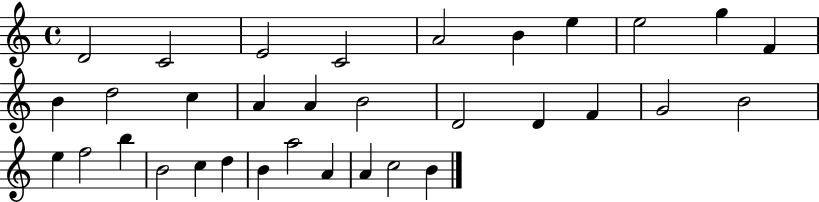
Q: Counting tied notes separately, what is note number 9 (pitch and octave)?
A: G5